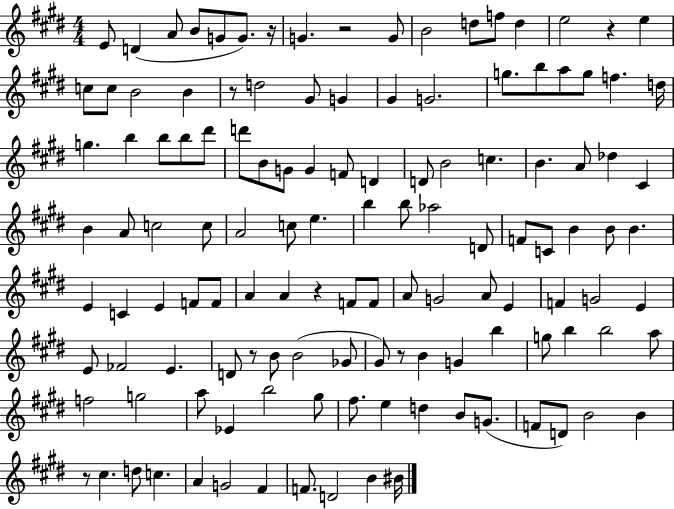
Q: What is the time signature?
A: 4/4